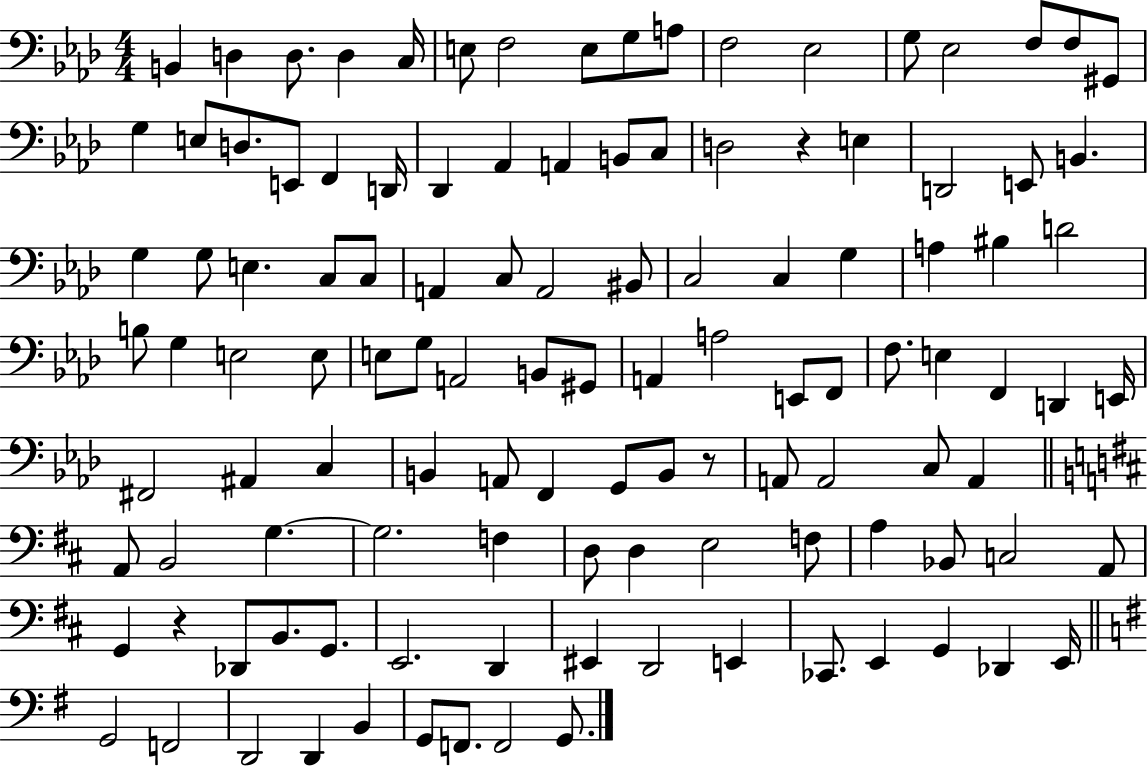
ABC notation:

X:1
T:
M:4/4
L:1/8
K:Ab clef=bass
=B,,2 =D,2 =D,3/2 =D,2 C,/2 | =E, F,4 =E, G, =A, | F,4 E,4 | G, E,4 F, F, ^G,, |
G,2 =E, =D,3/2 =E,, F,,2 =D,,/2 | D,,2 A,,2 =A,,2 =B,, C, | =D,4 z2 =E,2 | =D,,4 =E,, =B,,3 |
G,2 G, =E,3 C, C, | =A,,2 C, =A,,4 ^B,, | C,4 C,2 G,2 | =A,2 ^B,2 =D4 |
=B, G,2 =E,4 =E, | =E, G, =A,,4 =B,, ^G,, | =A,,2 =A,4 =E,, F,, | F,3/2 =E,2 F,,2 =D,,2 =E,,/2 |
^F,,4 ^A,,2 C,2 | =B,,2 =A,, F,,2 G,, =B,, z | =A,, =A,,4 C, =A,,2 ||
K:D clef=bass
A,, B,,4 G,3- | G,6 =F,2 | D, D,2 E,4 =F, | A,2 _B,, =C,4 A,, |
G,,2 z2 _D,, B,,3/2 G,,3/2 | E,,6 D,,2 | ^E,,2 D,,4 =E,,2 | _C,,3/2 E,,2 G,,2 _D,,2 E,,/2 ||
K:Em clef=bass
G,,4 =F,,4 | D,,4 D,,2 B,,2 | G,, =F,,3/2 =F,,4 G,,3/2 |]